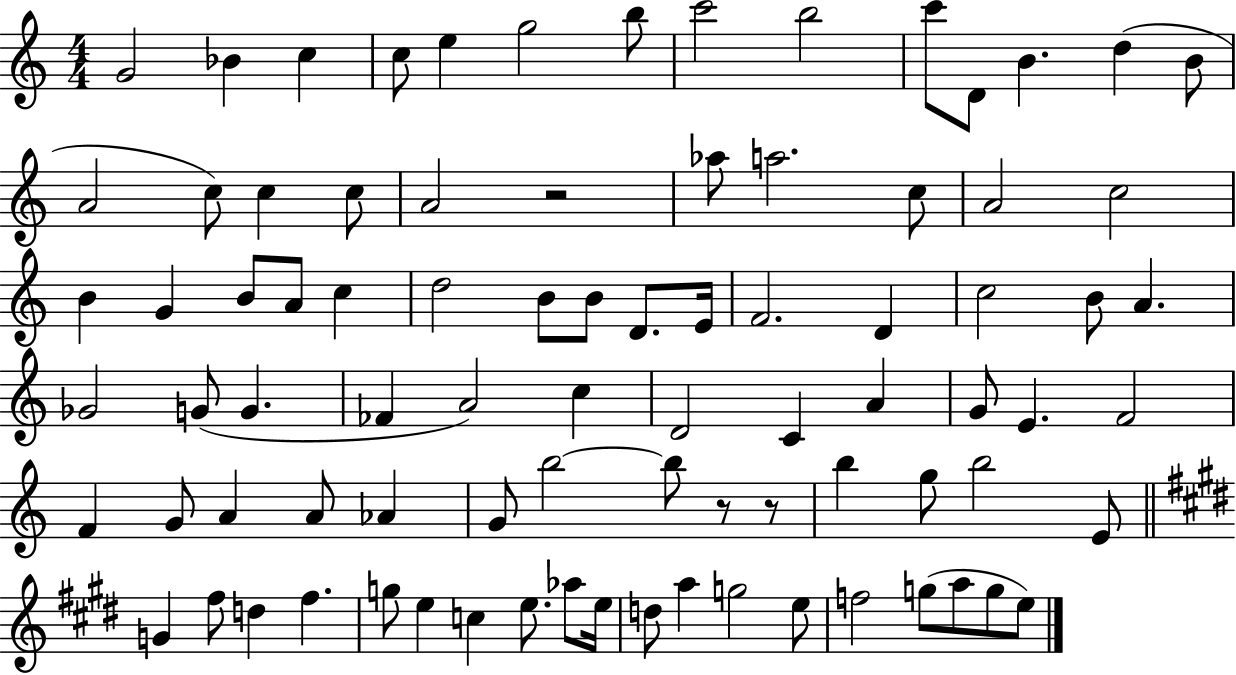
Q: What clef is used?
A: treble